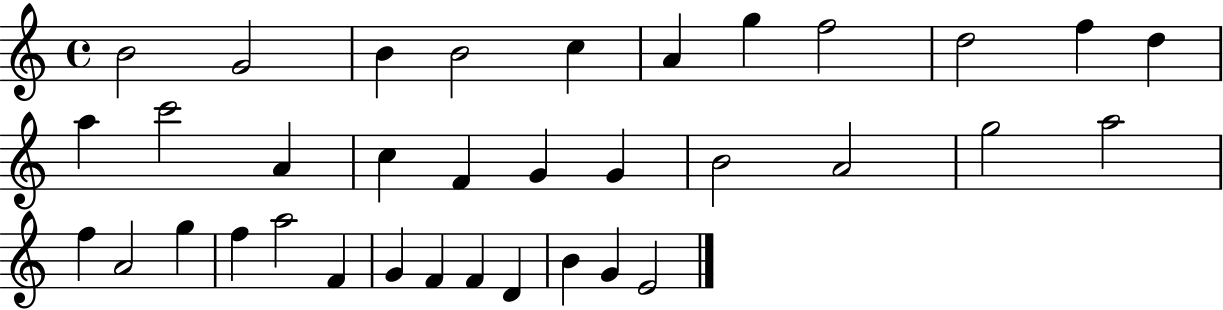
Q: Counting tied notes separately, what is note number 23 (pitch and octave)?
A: F5